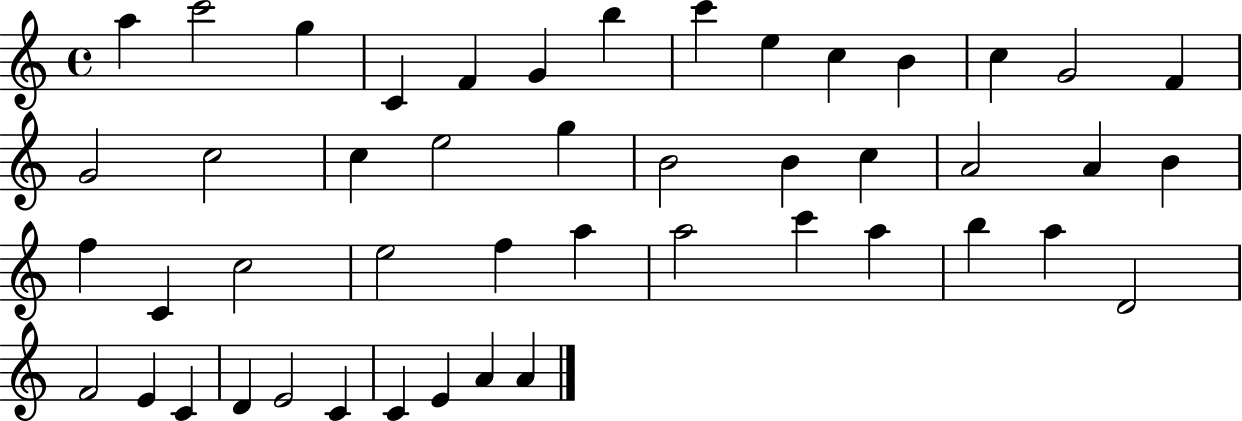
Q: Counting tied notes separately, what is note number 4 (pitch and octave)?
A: C4